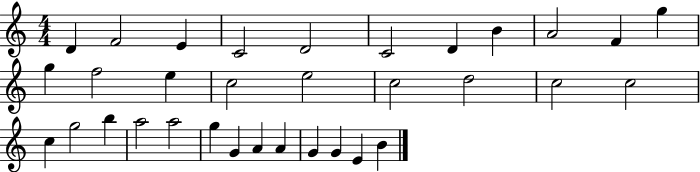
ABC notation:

X:1
T:
M:4/4
L:1/8
K:C
D2 F4 E2 | C4 D4 | C4 D2 B2 | A4 F2 g2 |
g2 f4 e2 | c4 e4 | c4 d4 | c4 c4 |
c2 g4 b2 | a4 a4 | g2 G2 A2 A2 | G2 G2 E2 B2 |]